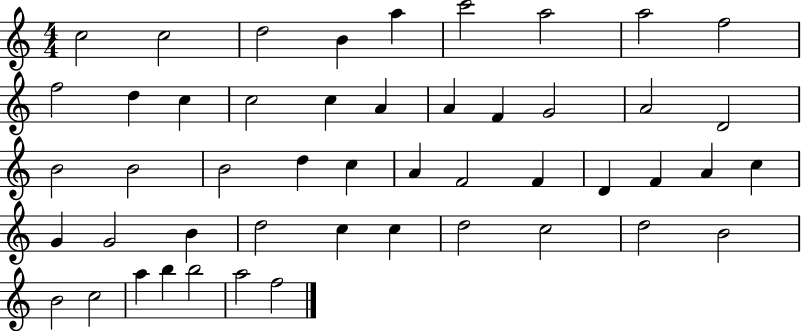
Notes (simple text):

C5/h C5/h D5/h B4/q A5/q C6/h A5/h A5/h F5/h F5/h D5/q C5/q C5/h C5/q A4/q A4/q F4/q G4/h A4/h D4/h B4/h B4/h B4/h D5/q C5/q A4/q F4/h F4/q D4/q F4/q A4/q C5/q G4/q G4/h B4/q D5/h C5/q C5/q D5/h C5/h D5/h B4/h B4/h C5/h A5/q B5/q B5/h A5/h F5/h